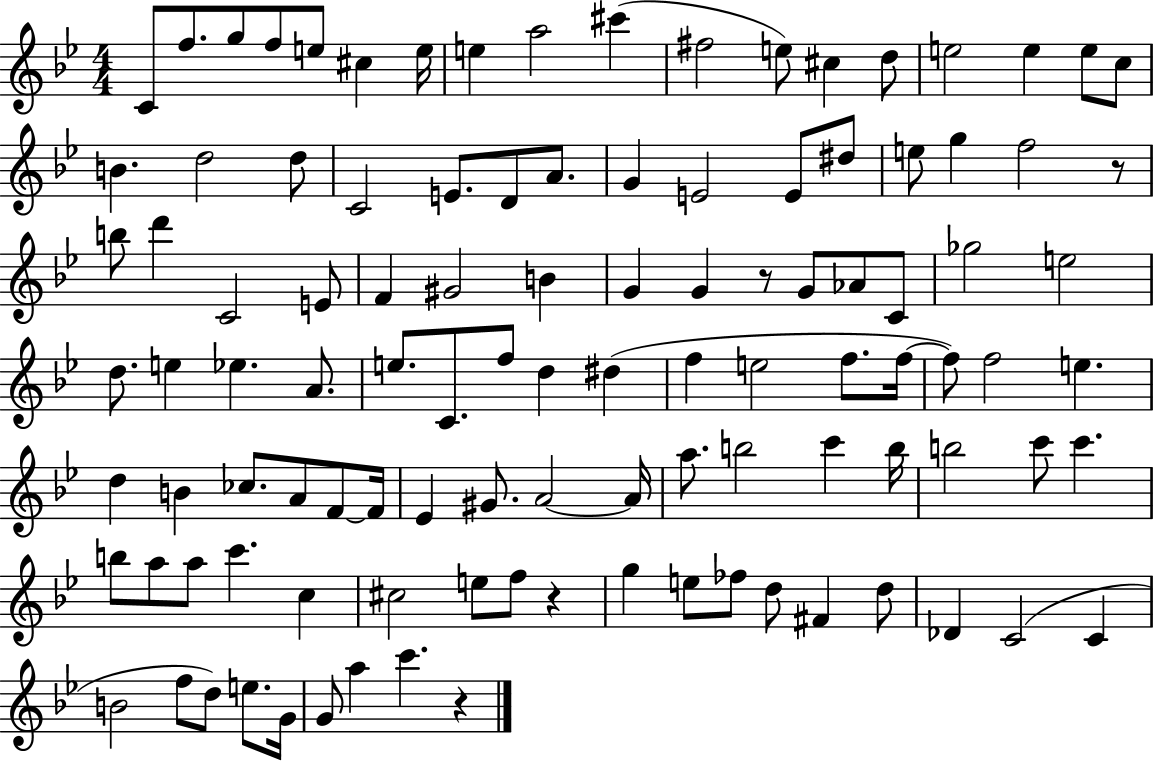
C4/e F5/e. G5/e F5/e E5/e C#5/q E5/s E5/q A5/h C#6/q F#5/h E5/e C#5/q D5/e E5/h E5/q E5/e C5/e B4/q. D5/h D5/e C4/h E4/e. D4/e A4/e. G4/q E4/h E4/e D#5/e E5/e G5/q F5/h R/e B5/e D6/q C4/h E4/e F4/q G#4/h B4/q G4/q G4/q R/e G4/e Ab4/e C4/e Gb5/h E5/h D5/e. E5/q Eb5/q. A4/e. E5/e. C4/e. F5/e D5/q D#5/q F5/q E5/h F5/e. F5/s F5/e F5/h E5/q. D5/q B4/q Cb5/e. A4/e F4/e F4/s Eb4/q G#4/e. A4/h A4/s A5/e. B5/h C6/q B5/s B5/h C6/e C6/q. B5/e A5/e A5/e C6/q. C5/q C#5/h E5/e F5/e R/q G5/q E5/e Fb5/e D5/e F#4/q D5/e Db4/q C4/h C4/q B4/h F5/e D5/e E5/e. G4/s G4/e A5/q C6/q. R/q